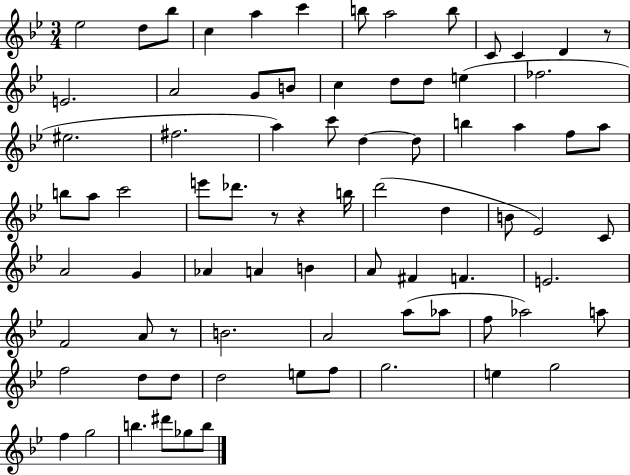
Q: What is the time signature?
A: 3/4